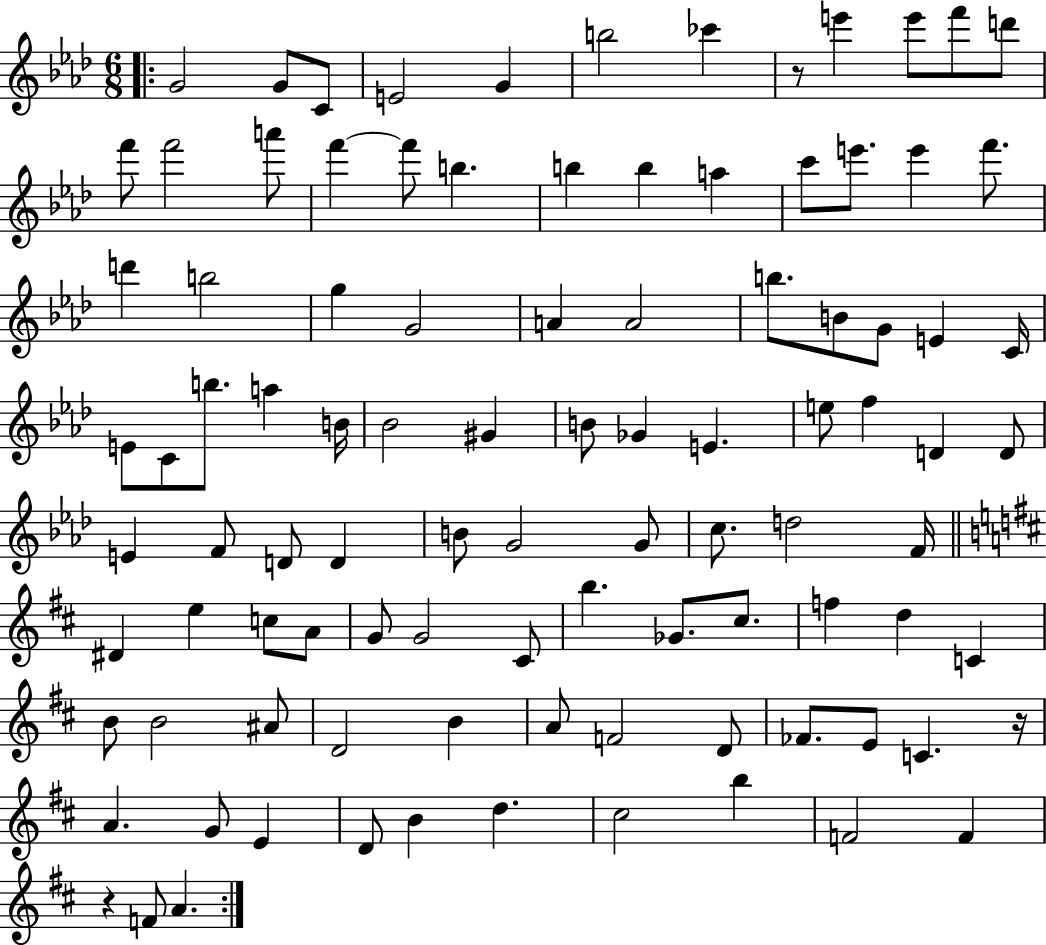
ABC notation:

X:1
T:
M:6/8
L:1/8
K:Ab
|: G4 G C | =E4 G2 | =b4 _c'2 | z =e'2 =e' f' =d' |
f' f'4 =a' | f'2- f' =b3 | =b2 =b2 =a2 | c' =e'3/2 =e'2 f'3/2 |
=d'2 =b4 | g2 G4 | =A2 =A4 | =b3/2 =B G =E2 C/2 |
=E C =b3/2 =a2 =B/2 | B4 ^G2 | =B _G2 =E3 | =e f2 =D2 =D |
=E2 F =D =D2 | =B G4 G | c3/2 =d4 F/2 ||
K:D
^D2 e2 =c A | G G4 C | b3 _G3/2 c3/2 | =f2 d2 =C2 |
B B4 ^A | D4 B2 | A =F4 D | _F3/2 E =C3 z/2 |
A3 G E2 | D B2 d3 | c4 b2 | =F4 =F2 |
z2 =F A3 :|